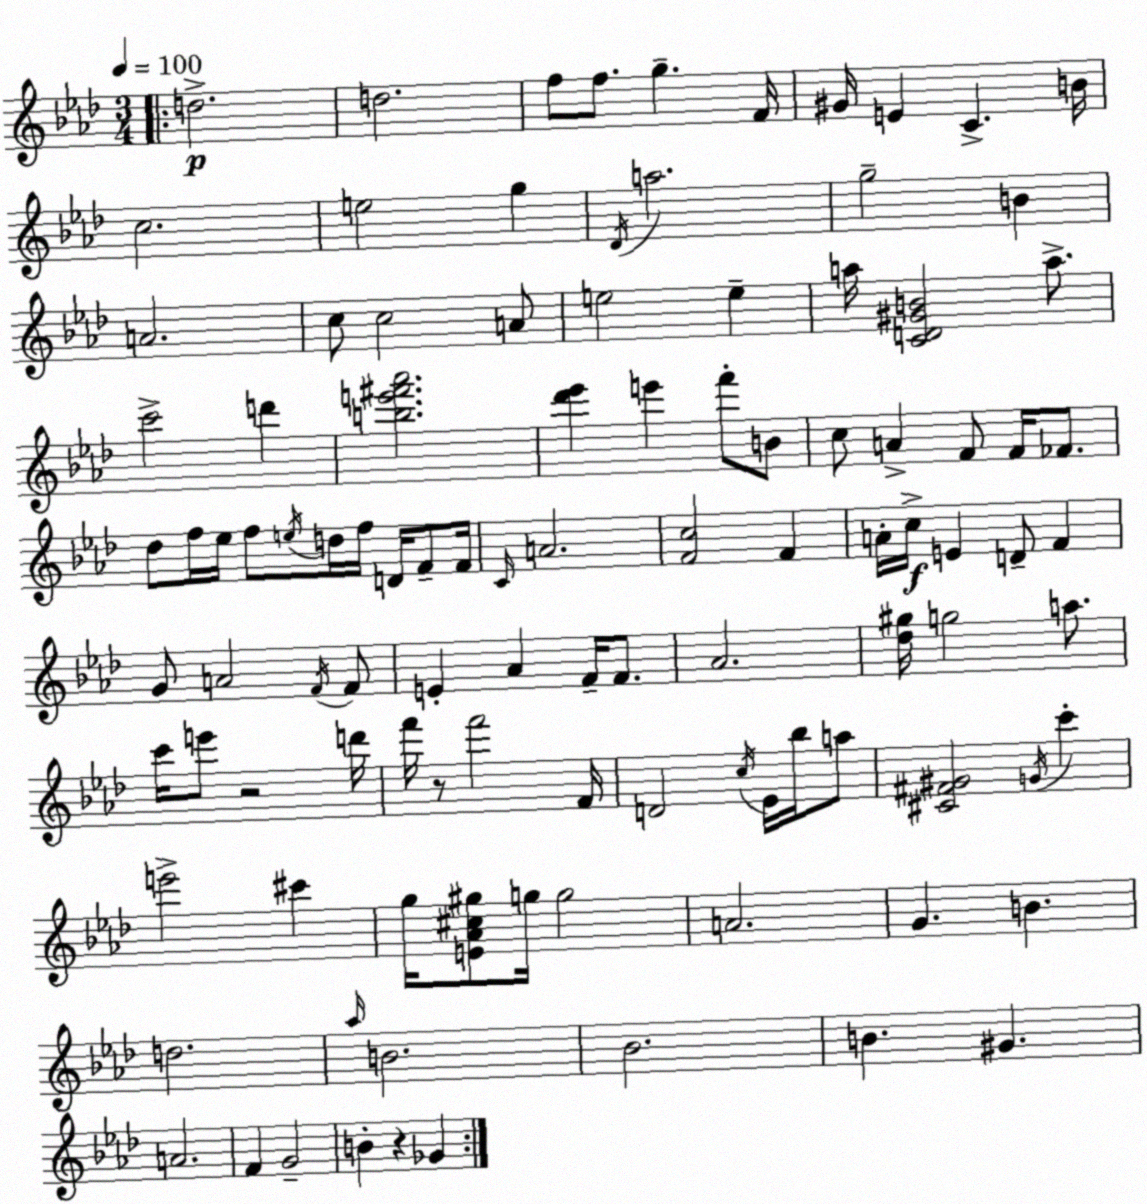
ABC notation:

X:1
T:
M:3/4
L:1/8
Q:1/4=100
K:Ab
|: !p!!accent!=d6 | =d6 | f f3/2 !tenuto!g3 F/2 | ^G/2 =E2 !accent!C3 =B/2 |
c6 | =e4 g2 | {/D/2} =a6 | !tenuto!g4 =B2 |
=A6 | c c4 =A | =e4 !tenuto!=e2 | =a/2 [C=D^G=B]4 !accent!=a3/2 |
!accent!c'4 =d'2 | [=b=e'^f'a']6 | [d'e']2 =e'2 .f' =B | c !accent!=A2 F F/2 _F3/2 |
d f/2 e/2 f {/=e/2} =d/2 f/2 =D/2 !tenuto!F F/2 | {C/2} =A6 | [Fc]4 F2 | .=A/2 !f!!accent!c/2 =E2 !tenuto!=D F2 |
G =A4 {/F/2} F | .=E2 A2 !tenuto!F/2 F3/2 | A6 | [d^g]/2 =g4 =a3/2 |
c'/2 =e' z4 =d'/2 | f'/2 z f'4 F/2 | =D4 {/c/2} E/2 b/2 =a | [^C^F^G]4 {/=G/2} .=c'2 |
!accent!=e'4 ^c'2 | g/2 [=EA^c^g] =g/2 =g4 | =A6 | G3 =B3 |
=d6 | {a/2} =B6 | B6 | =B3 ^G3 |
=A6 | F2 !tenuto!G4 | .=B2 z2 _G2 :|